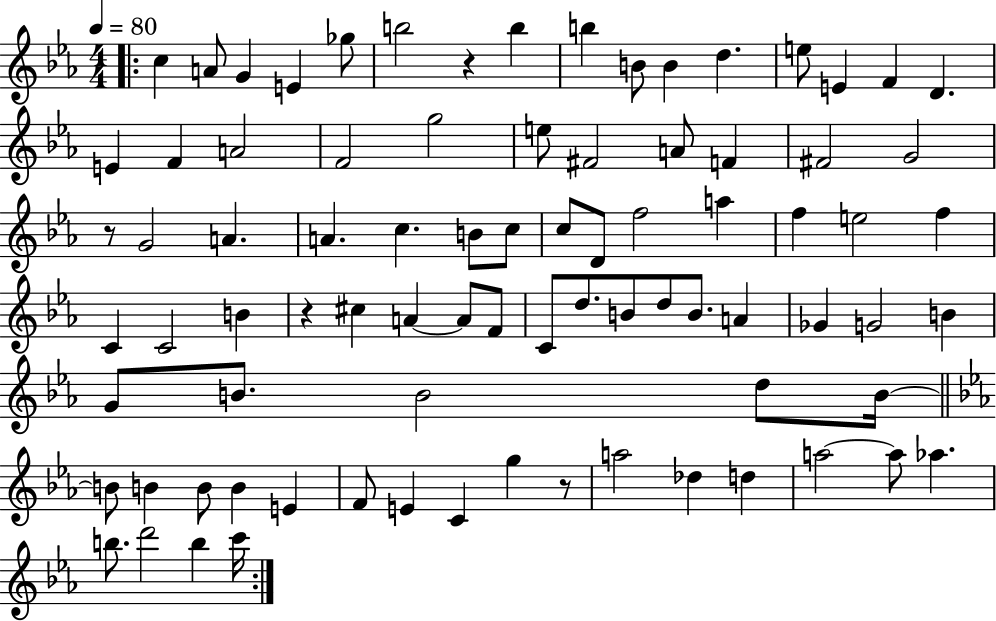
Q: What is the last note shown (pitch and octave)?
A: C6